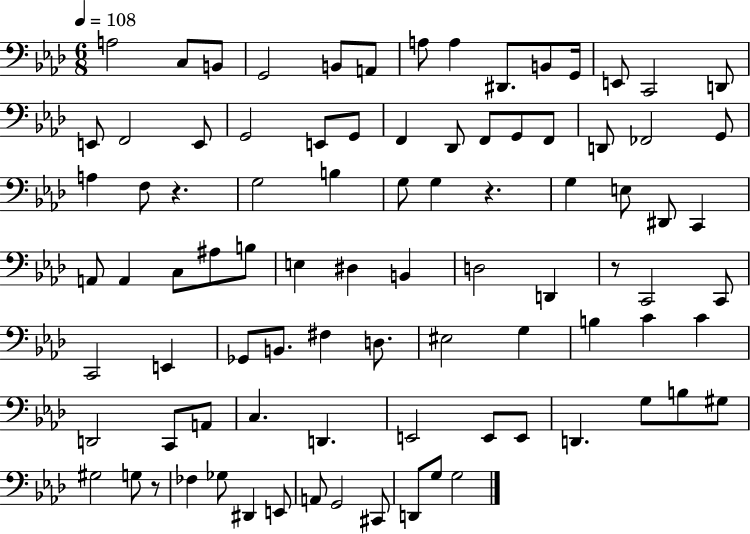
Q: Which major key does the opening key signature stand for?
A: Ab major